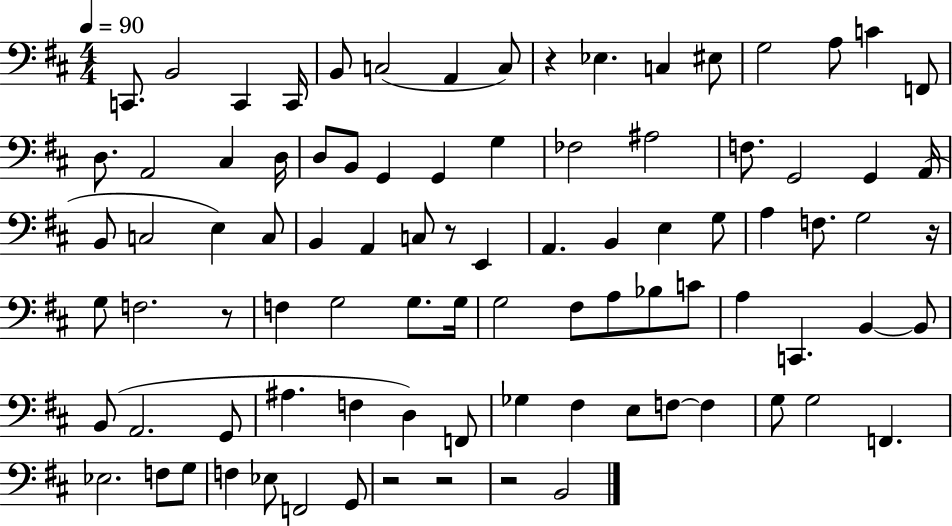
X:1
T:
M:4/4
L:1/8
Q:1/4=90
K:D clef=bass
=C,,3/2 B,,4 =C,,2 =C,,/2 | B,, (=C,4 A,,2 =C,) | z2 _E,3 =C,2 ^E, | G,4 A, =C2 =F,, |
D,3/2 A,,4 C,2 D,/2 | D, B,, G,,2 G,,2 G,2 | _F,4 ^A,4 | =F,3/2 G,,4 G,,2 (A,,/2 |
B,, =C,4 E,2) =C, | B,,2 A,,2 =C, z E,,2 | A,,3 B,,2 E,2 G, | A,2 =F,3/2 G,4 z/2 |
G, =F,6 z | =F,2 G,4 G,3/2 G,/2 | G,4 F, A, _B, =C | A,2 =C,,3 B,,2- B,, |
(B,, A,,6 G,, | ^A,3 =F,2 D,2) =F,, | _G,2 F,2 E, =F,- =F,2 | G, G,4 =F,,3 |
_E,6 =F, G, | =F,2 _E, =F,,4 G,, | z4 z4 | z4 B,,4 |]